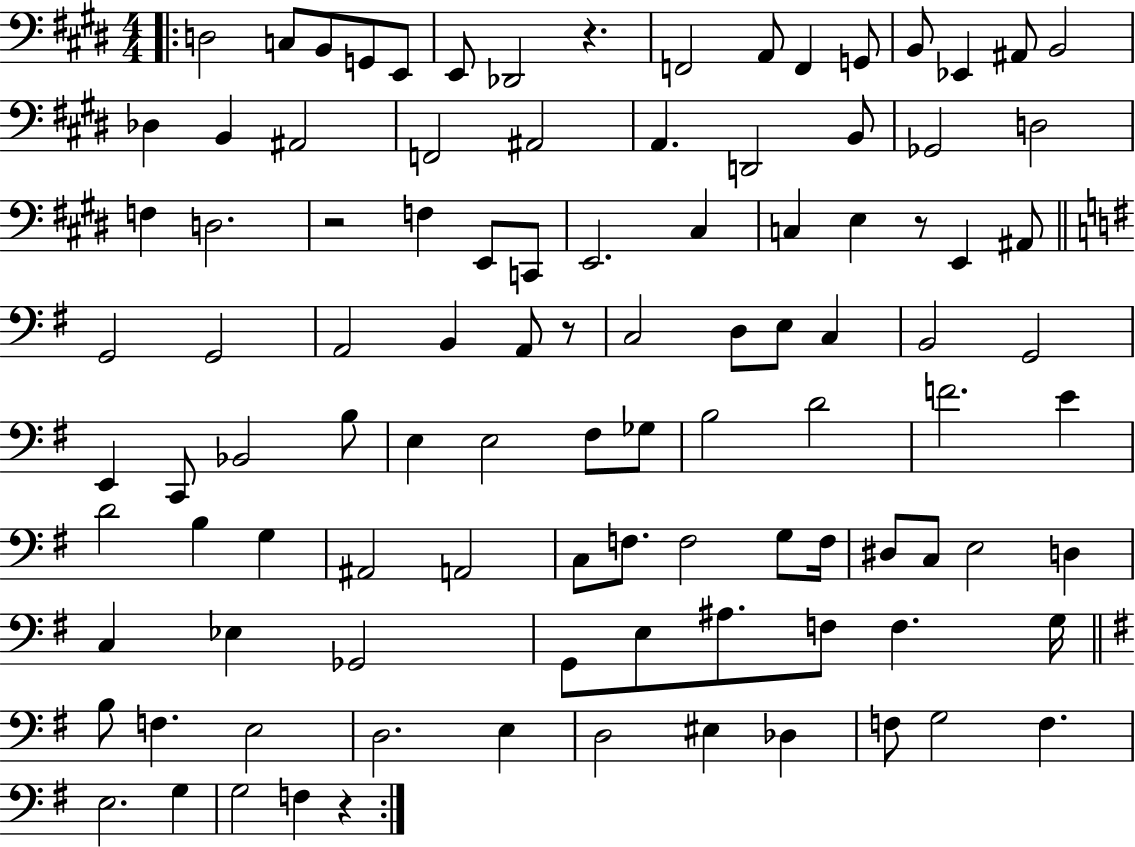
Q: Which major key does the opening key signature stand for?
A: E major